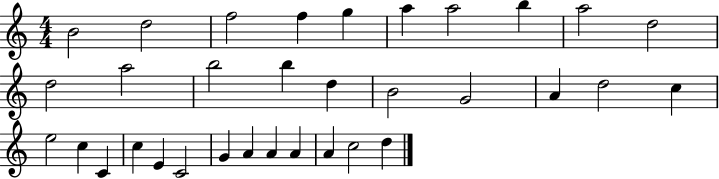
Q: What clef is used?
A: treble